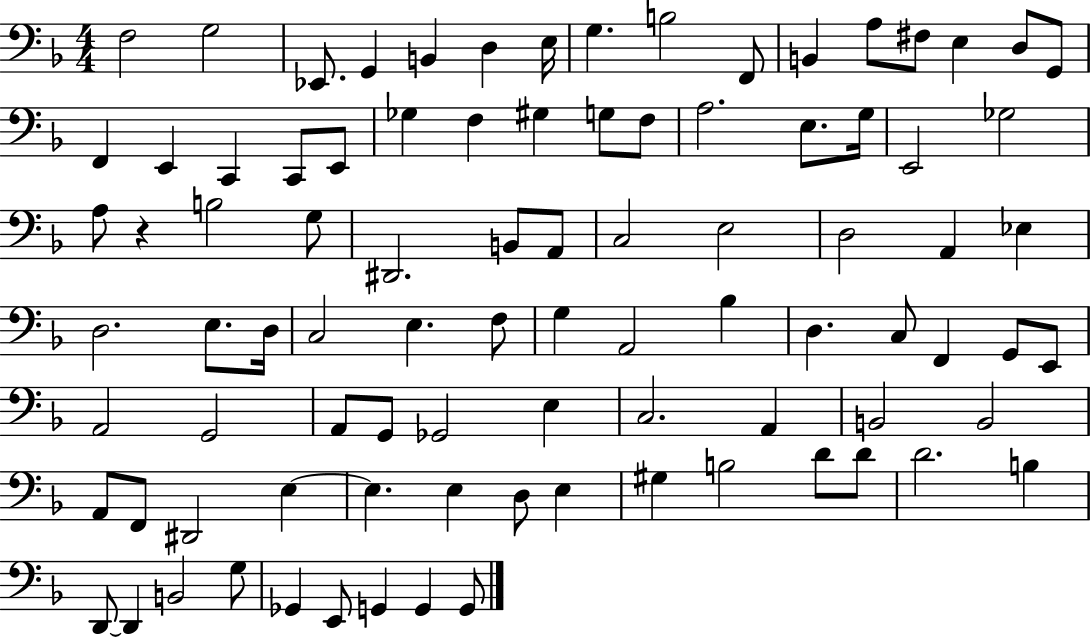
F3/h G3/h Eb2/e. G2/q B2/q D3/q E3/s G3/q. B3/h F2/e B2/q A3/e F#3/e E3/q D3/e G2/e F2/q E2/q C2/q C2/e E2/e Gb3/q F3/q G#3/q G3/e F3/e A3/h. E3/e. G3/s E2/h Gb3/h A3/e R/q B3/h G3/e D#2/h. B2/e A2/e C3/h E3/h D3/h A2/q Eb3/q D3/h. E3/e. D3/s C3/h E3/q. F3/e G3/q A2/h Bb3/q D3/q. C3/e F2/q G2/e E2/e A2/h G2/h A2/e G2/e Gb2/h E3/q C3/h. A2/q B2/h B2/h A2/e F2/e D#2/h E3/q E3/q. E3/q D3/e E3/q G#3/q B3/h D4/e D4/e D4/h. B3/q D2/e D2/q B2/h G3/e Gb2/q E2/e G2/q G2/q G2/e